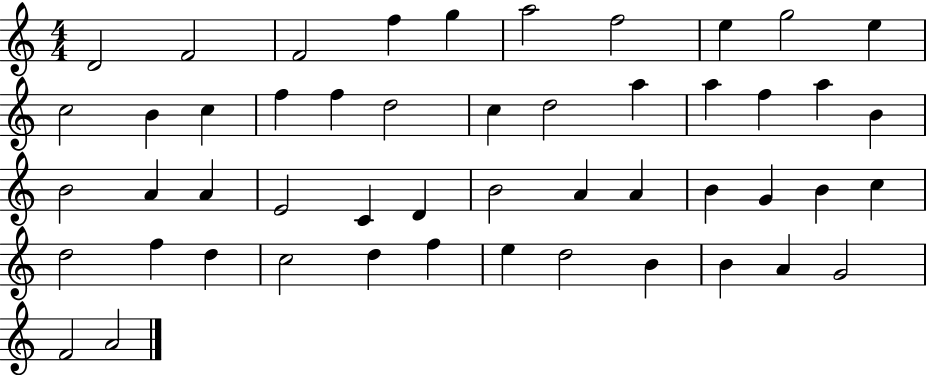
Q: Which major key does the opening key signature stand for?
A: C major